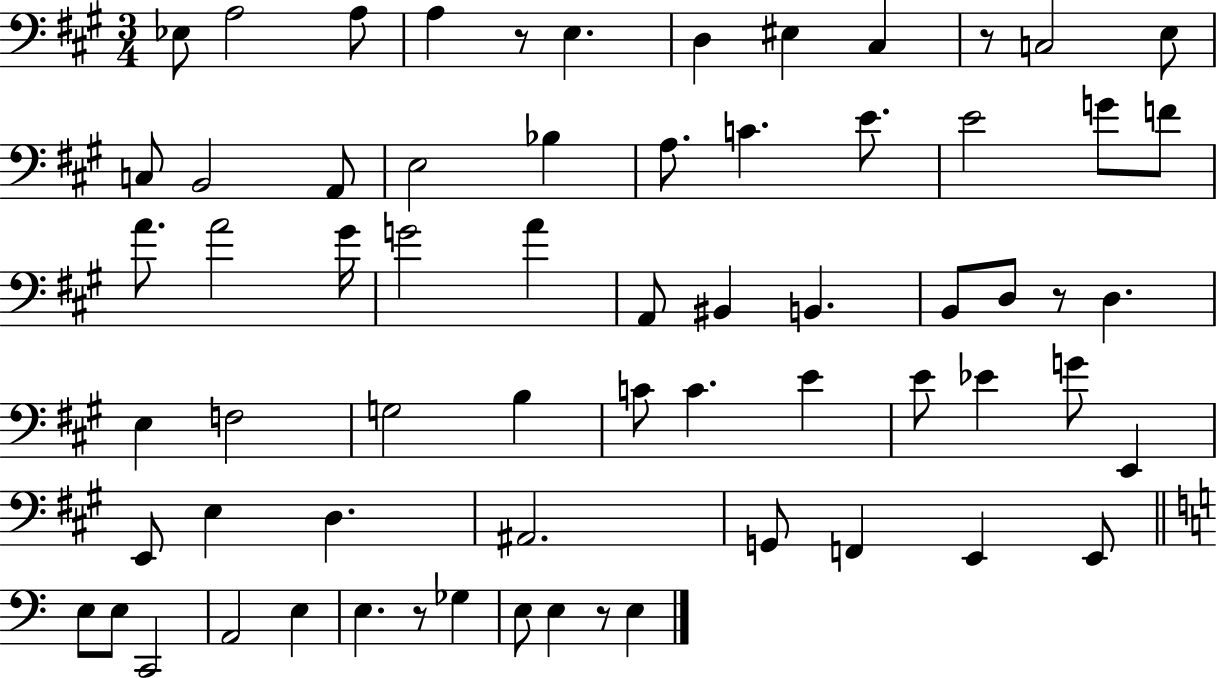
Eb3/e A3/h A3/e A3/q R/e E3/q. D3/q E#3/q C#3/q R/e C3/h E3/e C3/e B2/h A2/e E3/h Bb3/q A3/e. C4/q. E4/e. E4/h G4/e F4/e A4/e. A4/h G#4/s G4/h A4/q A2/e B#2/q B2/q. B2/e D3/e R/e D3/q. E3/q F3/h G3/h B3/q C4/e C4/q. E4/q E4/e Eb4/q G4/e E2/q E2/e E3/q D3/q. A#2/h. G2/e F2/q E2/q E2/e E3/e E3/e C2/h A2/h E3/q E3/q. R/e Gb3/q E3/e E3/q R/e E3/q